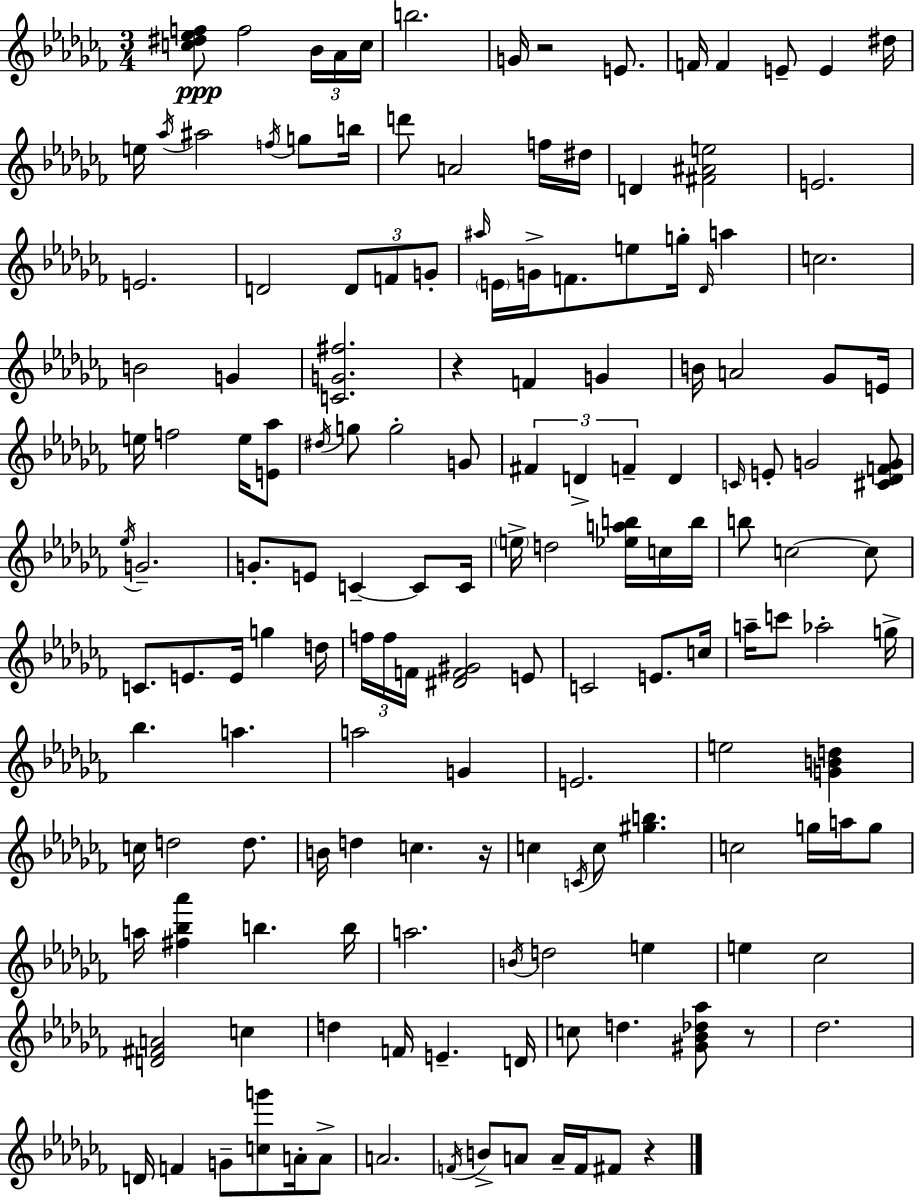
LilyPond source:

{
  \clef treble
  \numericTimeSignature
  \time 3/4
  \key aes \minor
  <c'' dis'' ees'' f''>8\ppp f''2 \tuplet 3/2 { bes'16 aes'16 c''16 } | b''2. | g'16 r2 e'8. | f'16 f'4 e'8-- e'4 dis''16 | \break e''16 \acciaccatura { aes''16 } ais''2 \acciaccatura { f''16 } g''8 b''16 | d'''8 a'2 f''16 dis''16 | d'4 <fis' ais' e''>2 | e'2. | \break e'2. | d'2 \tuplet 3/2 { d'8 f'8 g'8-. } | \grace { ais''16 } \parenthesize e'16 g'16-> f'8. e''8 g''16-. \grace { des'16 } a''4 | c''2. | \break b'2 g'4 | <c' g' fis''>2. | r4 f'4 g'4 | b'16 a'2 ges'8 e'16 | \break e''16 f''2 e''16 <e' aes''>8 | \acciaccatura { dis''16 } g''8 g''2-. g'8 | \tuplet 3/2 { fis'4 d'4-> f'4-- } d'4 | \grace { c'16 } e'8-. g'2 <cis' des' f' g'>8 | \break \acciaccatura { ees''16 } g'2.-- | g'8.-. e'8 c'4--~ c'8 c'16 | \parenthesize e''16-> d''2 <ees'' a'' b''>16 c''16 b''16 | b''8 c''2~ c''8 | \break c'8. e'8. e'16 g''4 d''16 | \tuplet 3/2 { f''16 f''16 f'16 } <dis' f' gis'>2 e'8 | c'2 e'8. c''16 | a''16-- c'''8 aes''2-. g''16-> | \break bes''4. a''4. | a''2 g'4 | e'2. | e''2 <g' b' d''>4 | \break c''16 d''2 d''8. | b'16 d''4 c''4. r16 | c''4 \acciaccatura { c'16 } c''8 <gis'' b''>4. | c''2 g''16 a''16 g''8 | \break a''16 <fis'' bes'' aes'''>4 b''4. b''16 | a''2. | \acciaccatura { b'16 } d''2 e''4 | e''4 ces''2 | \break <d' fis' a'>2 c''4 | d''4 f'16 e'4.-- d'16 | c''8 d''4. <gis' bes' des'' aes''>8 r8 | des''2. | \break d'16 f'4 g'8-- <c'' g'''>8 a'16-. a'8-> | a'2. | \acciaccatura { f'16 } b'8-> a'8 a'16-- f'16 fis'8 r4 | \bar "|."
}